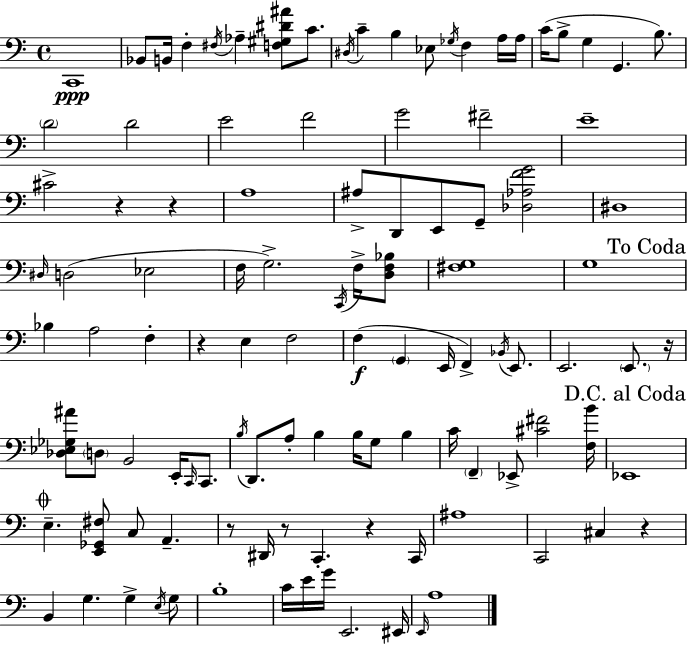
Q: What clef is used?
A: bass